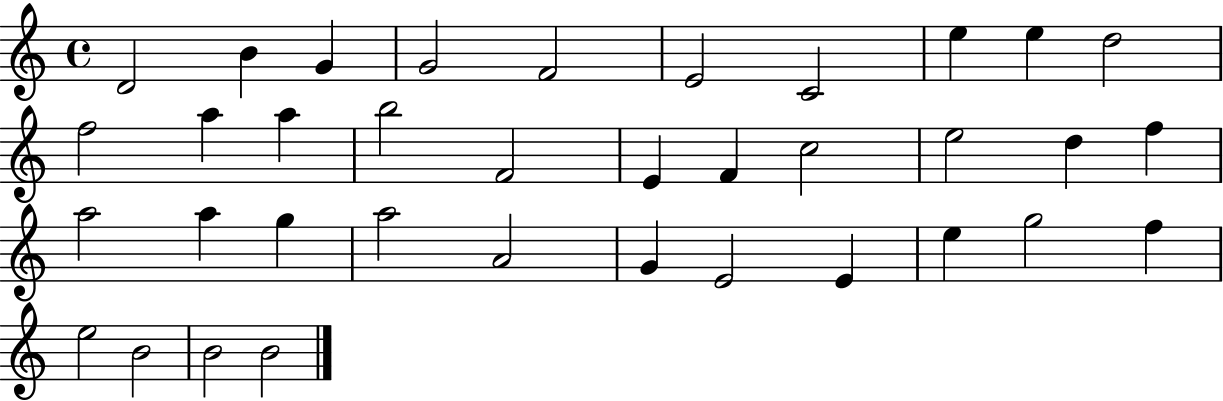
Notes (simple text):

D4/h B4/q G4/q G4/h F4/h E4/h C4/h E5/q E5/q D5/h F5/h A5/q A5/q B5/h F4/h E4/q F4/q C5/h E5/h D5/q F5/q A5/h A5/q G5/q A5/h A4/h G4/q E4/h E4/q E5/q G5/h F5/q E5/h B4/h B4/h B4/h